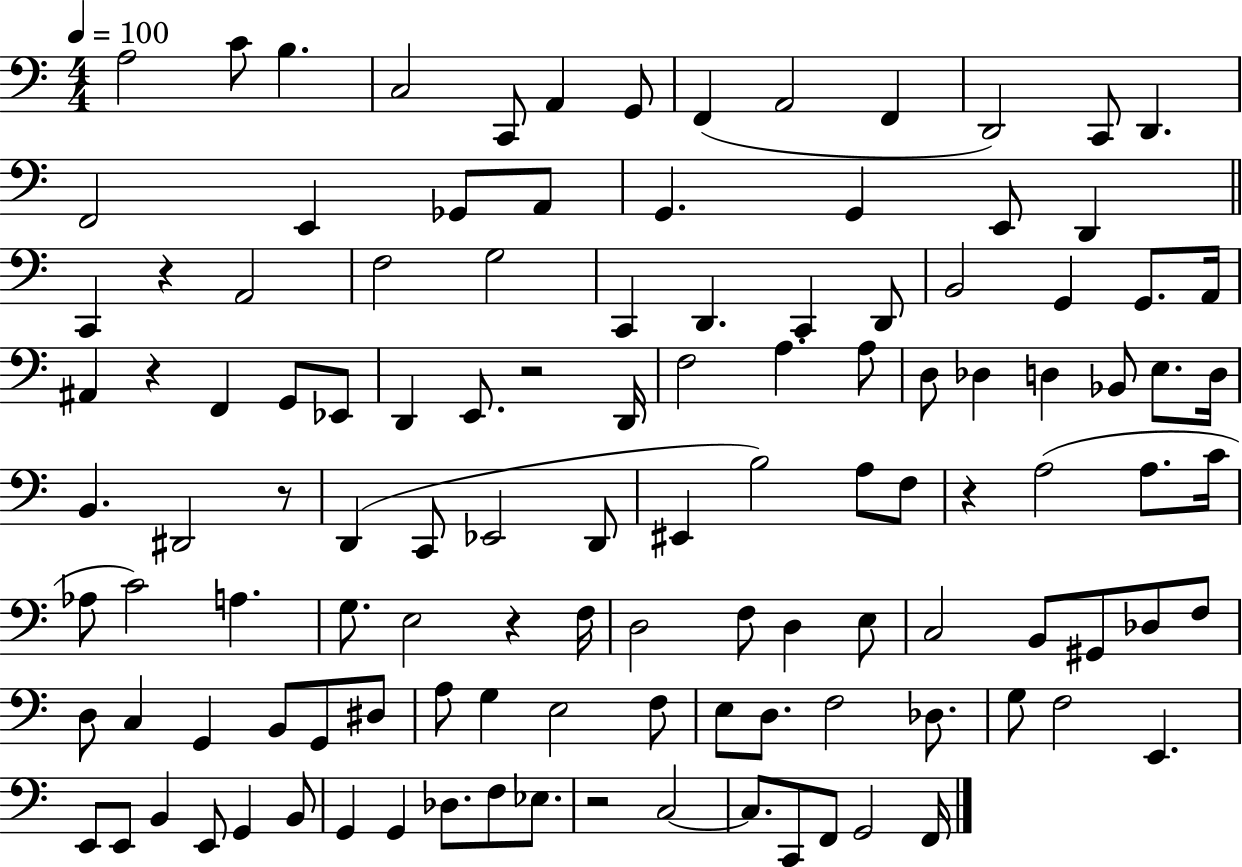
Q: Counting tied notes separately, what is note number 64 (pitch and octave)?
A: C4